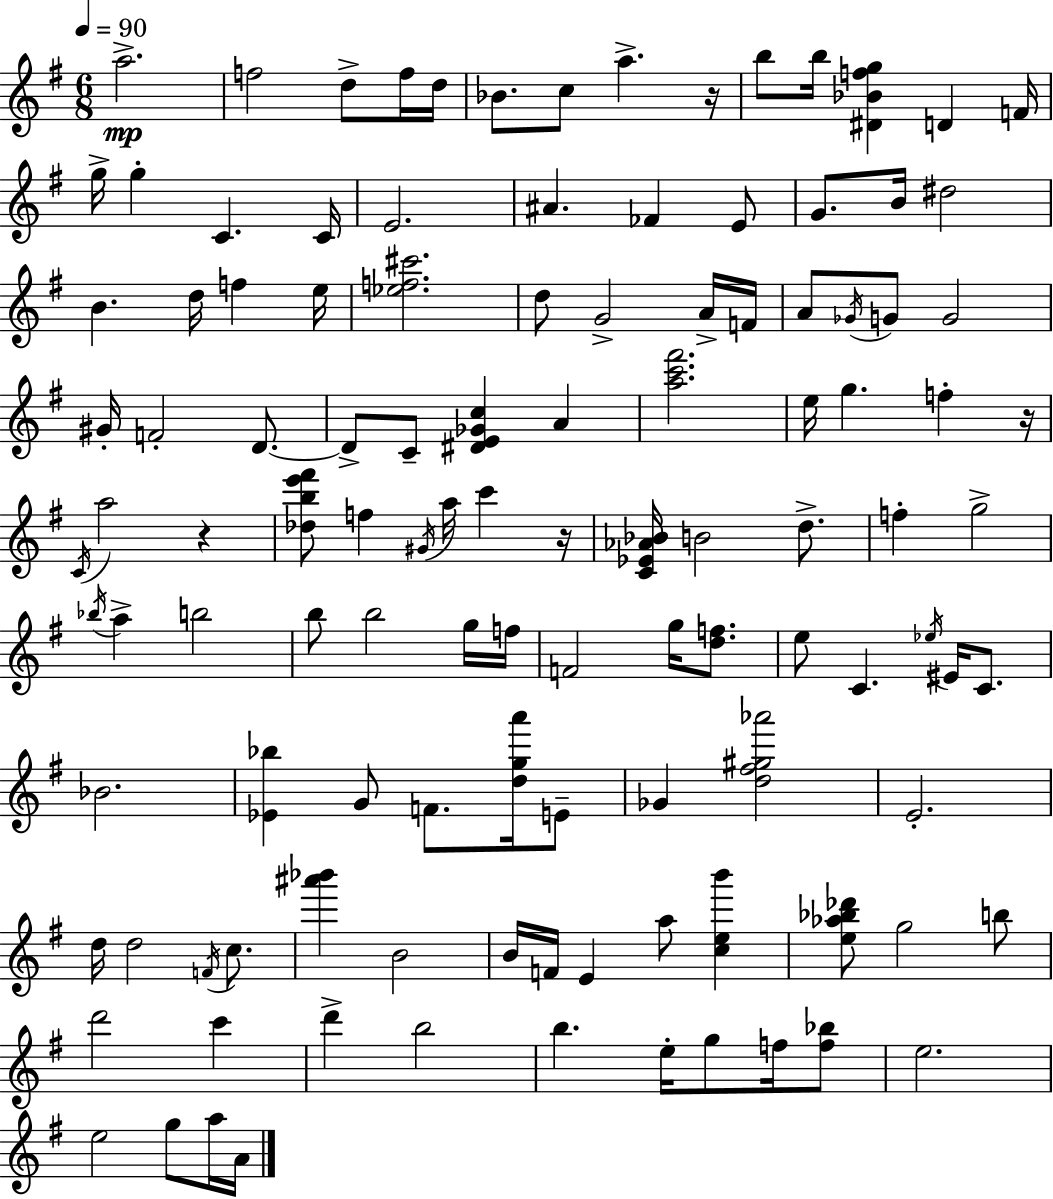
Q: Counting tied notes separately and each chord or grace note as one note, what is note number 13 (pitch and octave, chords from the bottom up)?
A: F4